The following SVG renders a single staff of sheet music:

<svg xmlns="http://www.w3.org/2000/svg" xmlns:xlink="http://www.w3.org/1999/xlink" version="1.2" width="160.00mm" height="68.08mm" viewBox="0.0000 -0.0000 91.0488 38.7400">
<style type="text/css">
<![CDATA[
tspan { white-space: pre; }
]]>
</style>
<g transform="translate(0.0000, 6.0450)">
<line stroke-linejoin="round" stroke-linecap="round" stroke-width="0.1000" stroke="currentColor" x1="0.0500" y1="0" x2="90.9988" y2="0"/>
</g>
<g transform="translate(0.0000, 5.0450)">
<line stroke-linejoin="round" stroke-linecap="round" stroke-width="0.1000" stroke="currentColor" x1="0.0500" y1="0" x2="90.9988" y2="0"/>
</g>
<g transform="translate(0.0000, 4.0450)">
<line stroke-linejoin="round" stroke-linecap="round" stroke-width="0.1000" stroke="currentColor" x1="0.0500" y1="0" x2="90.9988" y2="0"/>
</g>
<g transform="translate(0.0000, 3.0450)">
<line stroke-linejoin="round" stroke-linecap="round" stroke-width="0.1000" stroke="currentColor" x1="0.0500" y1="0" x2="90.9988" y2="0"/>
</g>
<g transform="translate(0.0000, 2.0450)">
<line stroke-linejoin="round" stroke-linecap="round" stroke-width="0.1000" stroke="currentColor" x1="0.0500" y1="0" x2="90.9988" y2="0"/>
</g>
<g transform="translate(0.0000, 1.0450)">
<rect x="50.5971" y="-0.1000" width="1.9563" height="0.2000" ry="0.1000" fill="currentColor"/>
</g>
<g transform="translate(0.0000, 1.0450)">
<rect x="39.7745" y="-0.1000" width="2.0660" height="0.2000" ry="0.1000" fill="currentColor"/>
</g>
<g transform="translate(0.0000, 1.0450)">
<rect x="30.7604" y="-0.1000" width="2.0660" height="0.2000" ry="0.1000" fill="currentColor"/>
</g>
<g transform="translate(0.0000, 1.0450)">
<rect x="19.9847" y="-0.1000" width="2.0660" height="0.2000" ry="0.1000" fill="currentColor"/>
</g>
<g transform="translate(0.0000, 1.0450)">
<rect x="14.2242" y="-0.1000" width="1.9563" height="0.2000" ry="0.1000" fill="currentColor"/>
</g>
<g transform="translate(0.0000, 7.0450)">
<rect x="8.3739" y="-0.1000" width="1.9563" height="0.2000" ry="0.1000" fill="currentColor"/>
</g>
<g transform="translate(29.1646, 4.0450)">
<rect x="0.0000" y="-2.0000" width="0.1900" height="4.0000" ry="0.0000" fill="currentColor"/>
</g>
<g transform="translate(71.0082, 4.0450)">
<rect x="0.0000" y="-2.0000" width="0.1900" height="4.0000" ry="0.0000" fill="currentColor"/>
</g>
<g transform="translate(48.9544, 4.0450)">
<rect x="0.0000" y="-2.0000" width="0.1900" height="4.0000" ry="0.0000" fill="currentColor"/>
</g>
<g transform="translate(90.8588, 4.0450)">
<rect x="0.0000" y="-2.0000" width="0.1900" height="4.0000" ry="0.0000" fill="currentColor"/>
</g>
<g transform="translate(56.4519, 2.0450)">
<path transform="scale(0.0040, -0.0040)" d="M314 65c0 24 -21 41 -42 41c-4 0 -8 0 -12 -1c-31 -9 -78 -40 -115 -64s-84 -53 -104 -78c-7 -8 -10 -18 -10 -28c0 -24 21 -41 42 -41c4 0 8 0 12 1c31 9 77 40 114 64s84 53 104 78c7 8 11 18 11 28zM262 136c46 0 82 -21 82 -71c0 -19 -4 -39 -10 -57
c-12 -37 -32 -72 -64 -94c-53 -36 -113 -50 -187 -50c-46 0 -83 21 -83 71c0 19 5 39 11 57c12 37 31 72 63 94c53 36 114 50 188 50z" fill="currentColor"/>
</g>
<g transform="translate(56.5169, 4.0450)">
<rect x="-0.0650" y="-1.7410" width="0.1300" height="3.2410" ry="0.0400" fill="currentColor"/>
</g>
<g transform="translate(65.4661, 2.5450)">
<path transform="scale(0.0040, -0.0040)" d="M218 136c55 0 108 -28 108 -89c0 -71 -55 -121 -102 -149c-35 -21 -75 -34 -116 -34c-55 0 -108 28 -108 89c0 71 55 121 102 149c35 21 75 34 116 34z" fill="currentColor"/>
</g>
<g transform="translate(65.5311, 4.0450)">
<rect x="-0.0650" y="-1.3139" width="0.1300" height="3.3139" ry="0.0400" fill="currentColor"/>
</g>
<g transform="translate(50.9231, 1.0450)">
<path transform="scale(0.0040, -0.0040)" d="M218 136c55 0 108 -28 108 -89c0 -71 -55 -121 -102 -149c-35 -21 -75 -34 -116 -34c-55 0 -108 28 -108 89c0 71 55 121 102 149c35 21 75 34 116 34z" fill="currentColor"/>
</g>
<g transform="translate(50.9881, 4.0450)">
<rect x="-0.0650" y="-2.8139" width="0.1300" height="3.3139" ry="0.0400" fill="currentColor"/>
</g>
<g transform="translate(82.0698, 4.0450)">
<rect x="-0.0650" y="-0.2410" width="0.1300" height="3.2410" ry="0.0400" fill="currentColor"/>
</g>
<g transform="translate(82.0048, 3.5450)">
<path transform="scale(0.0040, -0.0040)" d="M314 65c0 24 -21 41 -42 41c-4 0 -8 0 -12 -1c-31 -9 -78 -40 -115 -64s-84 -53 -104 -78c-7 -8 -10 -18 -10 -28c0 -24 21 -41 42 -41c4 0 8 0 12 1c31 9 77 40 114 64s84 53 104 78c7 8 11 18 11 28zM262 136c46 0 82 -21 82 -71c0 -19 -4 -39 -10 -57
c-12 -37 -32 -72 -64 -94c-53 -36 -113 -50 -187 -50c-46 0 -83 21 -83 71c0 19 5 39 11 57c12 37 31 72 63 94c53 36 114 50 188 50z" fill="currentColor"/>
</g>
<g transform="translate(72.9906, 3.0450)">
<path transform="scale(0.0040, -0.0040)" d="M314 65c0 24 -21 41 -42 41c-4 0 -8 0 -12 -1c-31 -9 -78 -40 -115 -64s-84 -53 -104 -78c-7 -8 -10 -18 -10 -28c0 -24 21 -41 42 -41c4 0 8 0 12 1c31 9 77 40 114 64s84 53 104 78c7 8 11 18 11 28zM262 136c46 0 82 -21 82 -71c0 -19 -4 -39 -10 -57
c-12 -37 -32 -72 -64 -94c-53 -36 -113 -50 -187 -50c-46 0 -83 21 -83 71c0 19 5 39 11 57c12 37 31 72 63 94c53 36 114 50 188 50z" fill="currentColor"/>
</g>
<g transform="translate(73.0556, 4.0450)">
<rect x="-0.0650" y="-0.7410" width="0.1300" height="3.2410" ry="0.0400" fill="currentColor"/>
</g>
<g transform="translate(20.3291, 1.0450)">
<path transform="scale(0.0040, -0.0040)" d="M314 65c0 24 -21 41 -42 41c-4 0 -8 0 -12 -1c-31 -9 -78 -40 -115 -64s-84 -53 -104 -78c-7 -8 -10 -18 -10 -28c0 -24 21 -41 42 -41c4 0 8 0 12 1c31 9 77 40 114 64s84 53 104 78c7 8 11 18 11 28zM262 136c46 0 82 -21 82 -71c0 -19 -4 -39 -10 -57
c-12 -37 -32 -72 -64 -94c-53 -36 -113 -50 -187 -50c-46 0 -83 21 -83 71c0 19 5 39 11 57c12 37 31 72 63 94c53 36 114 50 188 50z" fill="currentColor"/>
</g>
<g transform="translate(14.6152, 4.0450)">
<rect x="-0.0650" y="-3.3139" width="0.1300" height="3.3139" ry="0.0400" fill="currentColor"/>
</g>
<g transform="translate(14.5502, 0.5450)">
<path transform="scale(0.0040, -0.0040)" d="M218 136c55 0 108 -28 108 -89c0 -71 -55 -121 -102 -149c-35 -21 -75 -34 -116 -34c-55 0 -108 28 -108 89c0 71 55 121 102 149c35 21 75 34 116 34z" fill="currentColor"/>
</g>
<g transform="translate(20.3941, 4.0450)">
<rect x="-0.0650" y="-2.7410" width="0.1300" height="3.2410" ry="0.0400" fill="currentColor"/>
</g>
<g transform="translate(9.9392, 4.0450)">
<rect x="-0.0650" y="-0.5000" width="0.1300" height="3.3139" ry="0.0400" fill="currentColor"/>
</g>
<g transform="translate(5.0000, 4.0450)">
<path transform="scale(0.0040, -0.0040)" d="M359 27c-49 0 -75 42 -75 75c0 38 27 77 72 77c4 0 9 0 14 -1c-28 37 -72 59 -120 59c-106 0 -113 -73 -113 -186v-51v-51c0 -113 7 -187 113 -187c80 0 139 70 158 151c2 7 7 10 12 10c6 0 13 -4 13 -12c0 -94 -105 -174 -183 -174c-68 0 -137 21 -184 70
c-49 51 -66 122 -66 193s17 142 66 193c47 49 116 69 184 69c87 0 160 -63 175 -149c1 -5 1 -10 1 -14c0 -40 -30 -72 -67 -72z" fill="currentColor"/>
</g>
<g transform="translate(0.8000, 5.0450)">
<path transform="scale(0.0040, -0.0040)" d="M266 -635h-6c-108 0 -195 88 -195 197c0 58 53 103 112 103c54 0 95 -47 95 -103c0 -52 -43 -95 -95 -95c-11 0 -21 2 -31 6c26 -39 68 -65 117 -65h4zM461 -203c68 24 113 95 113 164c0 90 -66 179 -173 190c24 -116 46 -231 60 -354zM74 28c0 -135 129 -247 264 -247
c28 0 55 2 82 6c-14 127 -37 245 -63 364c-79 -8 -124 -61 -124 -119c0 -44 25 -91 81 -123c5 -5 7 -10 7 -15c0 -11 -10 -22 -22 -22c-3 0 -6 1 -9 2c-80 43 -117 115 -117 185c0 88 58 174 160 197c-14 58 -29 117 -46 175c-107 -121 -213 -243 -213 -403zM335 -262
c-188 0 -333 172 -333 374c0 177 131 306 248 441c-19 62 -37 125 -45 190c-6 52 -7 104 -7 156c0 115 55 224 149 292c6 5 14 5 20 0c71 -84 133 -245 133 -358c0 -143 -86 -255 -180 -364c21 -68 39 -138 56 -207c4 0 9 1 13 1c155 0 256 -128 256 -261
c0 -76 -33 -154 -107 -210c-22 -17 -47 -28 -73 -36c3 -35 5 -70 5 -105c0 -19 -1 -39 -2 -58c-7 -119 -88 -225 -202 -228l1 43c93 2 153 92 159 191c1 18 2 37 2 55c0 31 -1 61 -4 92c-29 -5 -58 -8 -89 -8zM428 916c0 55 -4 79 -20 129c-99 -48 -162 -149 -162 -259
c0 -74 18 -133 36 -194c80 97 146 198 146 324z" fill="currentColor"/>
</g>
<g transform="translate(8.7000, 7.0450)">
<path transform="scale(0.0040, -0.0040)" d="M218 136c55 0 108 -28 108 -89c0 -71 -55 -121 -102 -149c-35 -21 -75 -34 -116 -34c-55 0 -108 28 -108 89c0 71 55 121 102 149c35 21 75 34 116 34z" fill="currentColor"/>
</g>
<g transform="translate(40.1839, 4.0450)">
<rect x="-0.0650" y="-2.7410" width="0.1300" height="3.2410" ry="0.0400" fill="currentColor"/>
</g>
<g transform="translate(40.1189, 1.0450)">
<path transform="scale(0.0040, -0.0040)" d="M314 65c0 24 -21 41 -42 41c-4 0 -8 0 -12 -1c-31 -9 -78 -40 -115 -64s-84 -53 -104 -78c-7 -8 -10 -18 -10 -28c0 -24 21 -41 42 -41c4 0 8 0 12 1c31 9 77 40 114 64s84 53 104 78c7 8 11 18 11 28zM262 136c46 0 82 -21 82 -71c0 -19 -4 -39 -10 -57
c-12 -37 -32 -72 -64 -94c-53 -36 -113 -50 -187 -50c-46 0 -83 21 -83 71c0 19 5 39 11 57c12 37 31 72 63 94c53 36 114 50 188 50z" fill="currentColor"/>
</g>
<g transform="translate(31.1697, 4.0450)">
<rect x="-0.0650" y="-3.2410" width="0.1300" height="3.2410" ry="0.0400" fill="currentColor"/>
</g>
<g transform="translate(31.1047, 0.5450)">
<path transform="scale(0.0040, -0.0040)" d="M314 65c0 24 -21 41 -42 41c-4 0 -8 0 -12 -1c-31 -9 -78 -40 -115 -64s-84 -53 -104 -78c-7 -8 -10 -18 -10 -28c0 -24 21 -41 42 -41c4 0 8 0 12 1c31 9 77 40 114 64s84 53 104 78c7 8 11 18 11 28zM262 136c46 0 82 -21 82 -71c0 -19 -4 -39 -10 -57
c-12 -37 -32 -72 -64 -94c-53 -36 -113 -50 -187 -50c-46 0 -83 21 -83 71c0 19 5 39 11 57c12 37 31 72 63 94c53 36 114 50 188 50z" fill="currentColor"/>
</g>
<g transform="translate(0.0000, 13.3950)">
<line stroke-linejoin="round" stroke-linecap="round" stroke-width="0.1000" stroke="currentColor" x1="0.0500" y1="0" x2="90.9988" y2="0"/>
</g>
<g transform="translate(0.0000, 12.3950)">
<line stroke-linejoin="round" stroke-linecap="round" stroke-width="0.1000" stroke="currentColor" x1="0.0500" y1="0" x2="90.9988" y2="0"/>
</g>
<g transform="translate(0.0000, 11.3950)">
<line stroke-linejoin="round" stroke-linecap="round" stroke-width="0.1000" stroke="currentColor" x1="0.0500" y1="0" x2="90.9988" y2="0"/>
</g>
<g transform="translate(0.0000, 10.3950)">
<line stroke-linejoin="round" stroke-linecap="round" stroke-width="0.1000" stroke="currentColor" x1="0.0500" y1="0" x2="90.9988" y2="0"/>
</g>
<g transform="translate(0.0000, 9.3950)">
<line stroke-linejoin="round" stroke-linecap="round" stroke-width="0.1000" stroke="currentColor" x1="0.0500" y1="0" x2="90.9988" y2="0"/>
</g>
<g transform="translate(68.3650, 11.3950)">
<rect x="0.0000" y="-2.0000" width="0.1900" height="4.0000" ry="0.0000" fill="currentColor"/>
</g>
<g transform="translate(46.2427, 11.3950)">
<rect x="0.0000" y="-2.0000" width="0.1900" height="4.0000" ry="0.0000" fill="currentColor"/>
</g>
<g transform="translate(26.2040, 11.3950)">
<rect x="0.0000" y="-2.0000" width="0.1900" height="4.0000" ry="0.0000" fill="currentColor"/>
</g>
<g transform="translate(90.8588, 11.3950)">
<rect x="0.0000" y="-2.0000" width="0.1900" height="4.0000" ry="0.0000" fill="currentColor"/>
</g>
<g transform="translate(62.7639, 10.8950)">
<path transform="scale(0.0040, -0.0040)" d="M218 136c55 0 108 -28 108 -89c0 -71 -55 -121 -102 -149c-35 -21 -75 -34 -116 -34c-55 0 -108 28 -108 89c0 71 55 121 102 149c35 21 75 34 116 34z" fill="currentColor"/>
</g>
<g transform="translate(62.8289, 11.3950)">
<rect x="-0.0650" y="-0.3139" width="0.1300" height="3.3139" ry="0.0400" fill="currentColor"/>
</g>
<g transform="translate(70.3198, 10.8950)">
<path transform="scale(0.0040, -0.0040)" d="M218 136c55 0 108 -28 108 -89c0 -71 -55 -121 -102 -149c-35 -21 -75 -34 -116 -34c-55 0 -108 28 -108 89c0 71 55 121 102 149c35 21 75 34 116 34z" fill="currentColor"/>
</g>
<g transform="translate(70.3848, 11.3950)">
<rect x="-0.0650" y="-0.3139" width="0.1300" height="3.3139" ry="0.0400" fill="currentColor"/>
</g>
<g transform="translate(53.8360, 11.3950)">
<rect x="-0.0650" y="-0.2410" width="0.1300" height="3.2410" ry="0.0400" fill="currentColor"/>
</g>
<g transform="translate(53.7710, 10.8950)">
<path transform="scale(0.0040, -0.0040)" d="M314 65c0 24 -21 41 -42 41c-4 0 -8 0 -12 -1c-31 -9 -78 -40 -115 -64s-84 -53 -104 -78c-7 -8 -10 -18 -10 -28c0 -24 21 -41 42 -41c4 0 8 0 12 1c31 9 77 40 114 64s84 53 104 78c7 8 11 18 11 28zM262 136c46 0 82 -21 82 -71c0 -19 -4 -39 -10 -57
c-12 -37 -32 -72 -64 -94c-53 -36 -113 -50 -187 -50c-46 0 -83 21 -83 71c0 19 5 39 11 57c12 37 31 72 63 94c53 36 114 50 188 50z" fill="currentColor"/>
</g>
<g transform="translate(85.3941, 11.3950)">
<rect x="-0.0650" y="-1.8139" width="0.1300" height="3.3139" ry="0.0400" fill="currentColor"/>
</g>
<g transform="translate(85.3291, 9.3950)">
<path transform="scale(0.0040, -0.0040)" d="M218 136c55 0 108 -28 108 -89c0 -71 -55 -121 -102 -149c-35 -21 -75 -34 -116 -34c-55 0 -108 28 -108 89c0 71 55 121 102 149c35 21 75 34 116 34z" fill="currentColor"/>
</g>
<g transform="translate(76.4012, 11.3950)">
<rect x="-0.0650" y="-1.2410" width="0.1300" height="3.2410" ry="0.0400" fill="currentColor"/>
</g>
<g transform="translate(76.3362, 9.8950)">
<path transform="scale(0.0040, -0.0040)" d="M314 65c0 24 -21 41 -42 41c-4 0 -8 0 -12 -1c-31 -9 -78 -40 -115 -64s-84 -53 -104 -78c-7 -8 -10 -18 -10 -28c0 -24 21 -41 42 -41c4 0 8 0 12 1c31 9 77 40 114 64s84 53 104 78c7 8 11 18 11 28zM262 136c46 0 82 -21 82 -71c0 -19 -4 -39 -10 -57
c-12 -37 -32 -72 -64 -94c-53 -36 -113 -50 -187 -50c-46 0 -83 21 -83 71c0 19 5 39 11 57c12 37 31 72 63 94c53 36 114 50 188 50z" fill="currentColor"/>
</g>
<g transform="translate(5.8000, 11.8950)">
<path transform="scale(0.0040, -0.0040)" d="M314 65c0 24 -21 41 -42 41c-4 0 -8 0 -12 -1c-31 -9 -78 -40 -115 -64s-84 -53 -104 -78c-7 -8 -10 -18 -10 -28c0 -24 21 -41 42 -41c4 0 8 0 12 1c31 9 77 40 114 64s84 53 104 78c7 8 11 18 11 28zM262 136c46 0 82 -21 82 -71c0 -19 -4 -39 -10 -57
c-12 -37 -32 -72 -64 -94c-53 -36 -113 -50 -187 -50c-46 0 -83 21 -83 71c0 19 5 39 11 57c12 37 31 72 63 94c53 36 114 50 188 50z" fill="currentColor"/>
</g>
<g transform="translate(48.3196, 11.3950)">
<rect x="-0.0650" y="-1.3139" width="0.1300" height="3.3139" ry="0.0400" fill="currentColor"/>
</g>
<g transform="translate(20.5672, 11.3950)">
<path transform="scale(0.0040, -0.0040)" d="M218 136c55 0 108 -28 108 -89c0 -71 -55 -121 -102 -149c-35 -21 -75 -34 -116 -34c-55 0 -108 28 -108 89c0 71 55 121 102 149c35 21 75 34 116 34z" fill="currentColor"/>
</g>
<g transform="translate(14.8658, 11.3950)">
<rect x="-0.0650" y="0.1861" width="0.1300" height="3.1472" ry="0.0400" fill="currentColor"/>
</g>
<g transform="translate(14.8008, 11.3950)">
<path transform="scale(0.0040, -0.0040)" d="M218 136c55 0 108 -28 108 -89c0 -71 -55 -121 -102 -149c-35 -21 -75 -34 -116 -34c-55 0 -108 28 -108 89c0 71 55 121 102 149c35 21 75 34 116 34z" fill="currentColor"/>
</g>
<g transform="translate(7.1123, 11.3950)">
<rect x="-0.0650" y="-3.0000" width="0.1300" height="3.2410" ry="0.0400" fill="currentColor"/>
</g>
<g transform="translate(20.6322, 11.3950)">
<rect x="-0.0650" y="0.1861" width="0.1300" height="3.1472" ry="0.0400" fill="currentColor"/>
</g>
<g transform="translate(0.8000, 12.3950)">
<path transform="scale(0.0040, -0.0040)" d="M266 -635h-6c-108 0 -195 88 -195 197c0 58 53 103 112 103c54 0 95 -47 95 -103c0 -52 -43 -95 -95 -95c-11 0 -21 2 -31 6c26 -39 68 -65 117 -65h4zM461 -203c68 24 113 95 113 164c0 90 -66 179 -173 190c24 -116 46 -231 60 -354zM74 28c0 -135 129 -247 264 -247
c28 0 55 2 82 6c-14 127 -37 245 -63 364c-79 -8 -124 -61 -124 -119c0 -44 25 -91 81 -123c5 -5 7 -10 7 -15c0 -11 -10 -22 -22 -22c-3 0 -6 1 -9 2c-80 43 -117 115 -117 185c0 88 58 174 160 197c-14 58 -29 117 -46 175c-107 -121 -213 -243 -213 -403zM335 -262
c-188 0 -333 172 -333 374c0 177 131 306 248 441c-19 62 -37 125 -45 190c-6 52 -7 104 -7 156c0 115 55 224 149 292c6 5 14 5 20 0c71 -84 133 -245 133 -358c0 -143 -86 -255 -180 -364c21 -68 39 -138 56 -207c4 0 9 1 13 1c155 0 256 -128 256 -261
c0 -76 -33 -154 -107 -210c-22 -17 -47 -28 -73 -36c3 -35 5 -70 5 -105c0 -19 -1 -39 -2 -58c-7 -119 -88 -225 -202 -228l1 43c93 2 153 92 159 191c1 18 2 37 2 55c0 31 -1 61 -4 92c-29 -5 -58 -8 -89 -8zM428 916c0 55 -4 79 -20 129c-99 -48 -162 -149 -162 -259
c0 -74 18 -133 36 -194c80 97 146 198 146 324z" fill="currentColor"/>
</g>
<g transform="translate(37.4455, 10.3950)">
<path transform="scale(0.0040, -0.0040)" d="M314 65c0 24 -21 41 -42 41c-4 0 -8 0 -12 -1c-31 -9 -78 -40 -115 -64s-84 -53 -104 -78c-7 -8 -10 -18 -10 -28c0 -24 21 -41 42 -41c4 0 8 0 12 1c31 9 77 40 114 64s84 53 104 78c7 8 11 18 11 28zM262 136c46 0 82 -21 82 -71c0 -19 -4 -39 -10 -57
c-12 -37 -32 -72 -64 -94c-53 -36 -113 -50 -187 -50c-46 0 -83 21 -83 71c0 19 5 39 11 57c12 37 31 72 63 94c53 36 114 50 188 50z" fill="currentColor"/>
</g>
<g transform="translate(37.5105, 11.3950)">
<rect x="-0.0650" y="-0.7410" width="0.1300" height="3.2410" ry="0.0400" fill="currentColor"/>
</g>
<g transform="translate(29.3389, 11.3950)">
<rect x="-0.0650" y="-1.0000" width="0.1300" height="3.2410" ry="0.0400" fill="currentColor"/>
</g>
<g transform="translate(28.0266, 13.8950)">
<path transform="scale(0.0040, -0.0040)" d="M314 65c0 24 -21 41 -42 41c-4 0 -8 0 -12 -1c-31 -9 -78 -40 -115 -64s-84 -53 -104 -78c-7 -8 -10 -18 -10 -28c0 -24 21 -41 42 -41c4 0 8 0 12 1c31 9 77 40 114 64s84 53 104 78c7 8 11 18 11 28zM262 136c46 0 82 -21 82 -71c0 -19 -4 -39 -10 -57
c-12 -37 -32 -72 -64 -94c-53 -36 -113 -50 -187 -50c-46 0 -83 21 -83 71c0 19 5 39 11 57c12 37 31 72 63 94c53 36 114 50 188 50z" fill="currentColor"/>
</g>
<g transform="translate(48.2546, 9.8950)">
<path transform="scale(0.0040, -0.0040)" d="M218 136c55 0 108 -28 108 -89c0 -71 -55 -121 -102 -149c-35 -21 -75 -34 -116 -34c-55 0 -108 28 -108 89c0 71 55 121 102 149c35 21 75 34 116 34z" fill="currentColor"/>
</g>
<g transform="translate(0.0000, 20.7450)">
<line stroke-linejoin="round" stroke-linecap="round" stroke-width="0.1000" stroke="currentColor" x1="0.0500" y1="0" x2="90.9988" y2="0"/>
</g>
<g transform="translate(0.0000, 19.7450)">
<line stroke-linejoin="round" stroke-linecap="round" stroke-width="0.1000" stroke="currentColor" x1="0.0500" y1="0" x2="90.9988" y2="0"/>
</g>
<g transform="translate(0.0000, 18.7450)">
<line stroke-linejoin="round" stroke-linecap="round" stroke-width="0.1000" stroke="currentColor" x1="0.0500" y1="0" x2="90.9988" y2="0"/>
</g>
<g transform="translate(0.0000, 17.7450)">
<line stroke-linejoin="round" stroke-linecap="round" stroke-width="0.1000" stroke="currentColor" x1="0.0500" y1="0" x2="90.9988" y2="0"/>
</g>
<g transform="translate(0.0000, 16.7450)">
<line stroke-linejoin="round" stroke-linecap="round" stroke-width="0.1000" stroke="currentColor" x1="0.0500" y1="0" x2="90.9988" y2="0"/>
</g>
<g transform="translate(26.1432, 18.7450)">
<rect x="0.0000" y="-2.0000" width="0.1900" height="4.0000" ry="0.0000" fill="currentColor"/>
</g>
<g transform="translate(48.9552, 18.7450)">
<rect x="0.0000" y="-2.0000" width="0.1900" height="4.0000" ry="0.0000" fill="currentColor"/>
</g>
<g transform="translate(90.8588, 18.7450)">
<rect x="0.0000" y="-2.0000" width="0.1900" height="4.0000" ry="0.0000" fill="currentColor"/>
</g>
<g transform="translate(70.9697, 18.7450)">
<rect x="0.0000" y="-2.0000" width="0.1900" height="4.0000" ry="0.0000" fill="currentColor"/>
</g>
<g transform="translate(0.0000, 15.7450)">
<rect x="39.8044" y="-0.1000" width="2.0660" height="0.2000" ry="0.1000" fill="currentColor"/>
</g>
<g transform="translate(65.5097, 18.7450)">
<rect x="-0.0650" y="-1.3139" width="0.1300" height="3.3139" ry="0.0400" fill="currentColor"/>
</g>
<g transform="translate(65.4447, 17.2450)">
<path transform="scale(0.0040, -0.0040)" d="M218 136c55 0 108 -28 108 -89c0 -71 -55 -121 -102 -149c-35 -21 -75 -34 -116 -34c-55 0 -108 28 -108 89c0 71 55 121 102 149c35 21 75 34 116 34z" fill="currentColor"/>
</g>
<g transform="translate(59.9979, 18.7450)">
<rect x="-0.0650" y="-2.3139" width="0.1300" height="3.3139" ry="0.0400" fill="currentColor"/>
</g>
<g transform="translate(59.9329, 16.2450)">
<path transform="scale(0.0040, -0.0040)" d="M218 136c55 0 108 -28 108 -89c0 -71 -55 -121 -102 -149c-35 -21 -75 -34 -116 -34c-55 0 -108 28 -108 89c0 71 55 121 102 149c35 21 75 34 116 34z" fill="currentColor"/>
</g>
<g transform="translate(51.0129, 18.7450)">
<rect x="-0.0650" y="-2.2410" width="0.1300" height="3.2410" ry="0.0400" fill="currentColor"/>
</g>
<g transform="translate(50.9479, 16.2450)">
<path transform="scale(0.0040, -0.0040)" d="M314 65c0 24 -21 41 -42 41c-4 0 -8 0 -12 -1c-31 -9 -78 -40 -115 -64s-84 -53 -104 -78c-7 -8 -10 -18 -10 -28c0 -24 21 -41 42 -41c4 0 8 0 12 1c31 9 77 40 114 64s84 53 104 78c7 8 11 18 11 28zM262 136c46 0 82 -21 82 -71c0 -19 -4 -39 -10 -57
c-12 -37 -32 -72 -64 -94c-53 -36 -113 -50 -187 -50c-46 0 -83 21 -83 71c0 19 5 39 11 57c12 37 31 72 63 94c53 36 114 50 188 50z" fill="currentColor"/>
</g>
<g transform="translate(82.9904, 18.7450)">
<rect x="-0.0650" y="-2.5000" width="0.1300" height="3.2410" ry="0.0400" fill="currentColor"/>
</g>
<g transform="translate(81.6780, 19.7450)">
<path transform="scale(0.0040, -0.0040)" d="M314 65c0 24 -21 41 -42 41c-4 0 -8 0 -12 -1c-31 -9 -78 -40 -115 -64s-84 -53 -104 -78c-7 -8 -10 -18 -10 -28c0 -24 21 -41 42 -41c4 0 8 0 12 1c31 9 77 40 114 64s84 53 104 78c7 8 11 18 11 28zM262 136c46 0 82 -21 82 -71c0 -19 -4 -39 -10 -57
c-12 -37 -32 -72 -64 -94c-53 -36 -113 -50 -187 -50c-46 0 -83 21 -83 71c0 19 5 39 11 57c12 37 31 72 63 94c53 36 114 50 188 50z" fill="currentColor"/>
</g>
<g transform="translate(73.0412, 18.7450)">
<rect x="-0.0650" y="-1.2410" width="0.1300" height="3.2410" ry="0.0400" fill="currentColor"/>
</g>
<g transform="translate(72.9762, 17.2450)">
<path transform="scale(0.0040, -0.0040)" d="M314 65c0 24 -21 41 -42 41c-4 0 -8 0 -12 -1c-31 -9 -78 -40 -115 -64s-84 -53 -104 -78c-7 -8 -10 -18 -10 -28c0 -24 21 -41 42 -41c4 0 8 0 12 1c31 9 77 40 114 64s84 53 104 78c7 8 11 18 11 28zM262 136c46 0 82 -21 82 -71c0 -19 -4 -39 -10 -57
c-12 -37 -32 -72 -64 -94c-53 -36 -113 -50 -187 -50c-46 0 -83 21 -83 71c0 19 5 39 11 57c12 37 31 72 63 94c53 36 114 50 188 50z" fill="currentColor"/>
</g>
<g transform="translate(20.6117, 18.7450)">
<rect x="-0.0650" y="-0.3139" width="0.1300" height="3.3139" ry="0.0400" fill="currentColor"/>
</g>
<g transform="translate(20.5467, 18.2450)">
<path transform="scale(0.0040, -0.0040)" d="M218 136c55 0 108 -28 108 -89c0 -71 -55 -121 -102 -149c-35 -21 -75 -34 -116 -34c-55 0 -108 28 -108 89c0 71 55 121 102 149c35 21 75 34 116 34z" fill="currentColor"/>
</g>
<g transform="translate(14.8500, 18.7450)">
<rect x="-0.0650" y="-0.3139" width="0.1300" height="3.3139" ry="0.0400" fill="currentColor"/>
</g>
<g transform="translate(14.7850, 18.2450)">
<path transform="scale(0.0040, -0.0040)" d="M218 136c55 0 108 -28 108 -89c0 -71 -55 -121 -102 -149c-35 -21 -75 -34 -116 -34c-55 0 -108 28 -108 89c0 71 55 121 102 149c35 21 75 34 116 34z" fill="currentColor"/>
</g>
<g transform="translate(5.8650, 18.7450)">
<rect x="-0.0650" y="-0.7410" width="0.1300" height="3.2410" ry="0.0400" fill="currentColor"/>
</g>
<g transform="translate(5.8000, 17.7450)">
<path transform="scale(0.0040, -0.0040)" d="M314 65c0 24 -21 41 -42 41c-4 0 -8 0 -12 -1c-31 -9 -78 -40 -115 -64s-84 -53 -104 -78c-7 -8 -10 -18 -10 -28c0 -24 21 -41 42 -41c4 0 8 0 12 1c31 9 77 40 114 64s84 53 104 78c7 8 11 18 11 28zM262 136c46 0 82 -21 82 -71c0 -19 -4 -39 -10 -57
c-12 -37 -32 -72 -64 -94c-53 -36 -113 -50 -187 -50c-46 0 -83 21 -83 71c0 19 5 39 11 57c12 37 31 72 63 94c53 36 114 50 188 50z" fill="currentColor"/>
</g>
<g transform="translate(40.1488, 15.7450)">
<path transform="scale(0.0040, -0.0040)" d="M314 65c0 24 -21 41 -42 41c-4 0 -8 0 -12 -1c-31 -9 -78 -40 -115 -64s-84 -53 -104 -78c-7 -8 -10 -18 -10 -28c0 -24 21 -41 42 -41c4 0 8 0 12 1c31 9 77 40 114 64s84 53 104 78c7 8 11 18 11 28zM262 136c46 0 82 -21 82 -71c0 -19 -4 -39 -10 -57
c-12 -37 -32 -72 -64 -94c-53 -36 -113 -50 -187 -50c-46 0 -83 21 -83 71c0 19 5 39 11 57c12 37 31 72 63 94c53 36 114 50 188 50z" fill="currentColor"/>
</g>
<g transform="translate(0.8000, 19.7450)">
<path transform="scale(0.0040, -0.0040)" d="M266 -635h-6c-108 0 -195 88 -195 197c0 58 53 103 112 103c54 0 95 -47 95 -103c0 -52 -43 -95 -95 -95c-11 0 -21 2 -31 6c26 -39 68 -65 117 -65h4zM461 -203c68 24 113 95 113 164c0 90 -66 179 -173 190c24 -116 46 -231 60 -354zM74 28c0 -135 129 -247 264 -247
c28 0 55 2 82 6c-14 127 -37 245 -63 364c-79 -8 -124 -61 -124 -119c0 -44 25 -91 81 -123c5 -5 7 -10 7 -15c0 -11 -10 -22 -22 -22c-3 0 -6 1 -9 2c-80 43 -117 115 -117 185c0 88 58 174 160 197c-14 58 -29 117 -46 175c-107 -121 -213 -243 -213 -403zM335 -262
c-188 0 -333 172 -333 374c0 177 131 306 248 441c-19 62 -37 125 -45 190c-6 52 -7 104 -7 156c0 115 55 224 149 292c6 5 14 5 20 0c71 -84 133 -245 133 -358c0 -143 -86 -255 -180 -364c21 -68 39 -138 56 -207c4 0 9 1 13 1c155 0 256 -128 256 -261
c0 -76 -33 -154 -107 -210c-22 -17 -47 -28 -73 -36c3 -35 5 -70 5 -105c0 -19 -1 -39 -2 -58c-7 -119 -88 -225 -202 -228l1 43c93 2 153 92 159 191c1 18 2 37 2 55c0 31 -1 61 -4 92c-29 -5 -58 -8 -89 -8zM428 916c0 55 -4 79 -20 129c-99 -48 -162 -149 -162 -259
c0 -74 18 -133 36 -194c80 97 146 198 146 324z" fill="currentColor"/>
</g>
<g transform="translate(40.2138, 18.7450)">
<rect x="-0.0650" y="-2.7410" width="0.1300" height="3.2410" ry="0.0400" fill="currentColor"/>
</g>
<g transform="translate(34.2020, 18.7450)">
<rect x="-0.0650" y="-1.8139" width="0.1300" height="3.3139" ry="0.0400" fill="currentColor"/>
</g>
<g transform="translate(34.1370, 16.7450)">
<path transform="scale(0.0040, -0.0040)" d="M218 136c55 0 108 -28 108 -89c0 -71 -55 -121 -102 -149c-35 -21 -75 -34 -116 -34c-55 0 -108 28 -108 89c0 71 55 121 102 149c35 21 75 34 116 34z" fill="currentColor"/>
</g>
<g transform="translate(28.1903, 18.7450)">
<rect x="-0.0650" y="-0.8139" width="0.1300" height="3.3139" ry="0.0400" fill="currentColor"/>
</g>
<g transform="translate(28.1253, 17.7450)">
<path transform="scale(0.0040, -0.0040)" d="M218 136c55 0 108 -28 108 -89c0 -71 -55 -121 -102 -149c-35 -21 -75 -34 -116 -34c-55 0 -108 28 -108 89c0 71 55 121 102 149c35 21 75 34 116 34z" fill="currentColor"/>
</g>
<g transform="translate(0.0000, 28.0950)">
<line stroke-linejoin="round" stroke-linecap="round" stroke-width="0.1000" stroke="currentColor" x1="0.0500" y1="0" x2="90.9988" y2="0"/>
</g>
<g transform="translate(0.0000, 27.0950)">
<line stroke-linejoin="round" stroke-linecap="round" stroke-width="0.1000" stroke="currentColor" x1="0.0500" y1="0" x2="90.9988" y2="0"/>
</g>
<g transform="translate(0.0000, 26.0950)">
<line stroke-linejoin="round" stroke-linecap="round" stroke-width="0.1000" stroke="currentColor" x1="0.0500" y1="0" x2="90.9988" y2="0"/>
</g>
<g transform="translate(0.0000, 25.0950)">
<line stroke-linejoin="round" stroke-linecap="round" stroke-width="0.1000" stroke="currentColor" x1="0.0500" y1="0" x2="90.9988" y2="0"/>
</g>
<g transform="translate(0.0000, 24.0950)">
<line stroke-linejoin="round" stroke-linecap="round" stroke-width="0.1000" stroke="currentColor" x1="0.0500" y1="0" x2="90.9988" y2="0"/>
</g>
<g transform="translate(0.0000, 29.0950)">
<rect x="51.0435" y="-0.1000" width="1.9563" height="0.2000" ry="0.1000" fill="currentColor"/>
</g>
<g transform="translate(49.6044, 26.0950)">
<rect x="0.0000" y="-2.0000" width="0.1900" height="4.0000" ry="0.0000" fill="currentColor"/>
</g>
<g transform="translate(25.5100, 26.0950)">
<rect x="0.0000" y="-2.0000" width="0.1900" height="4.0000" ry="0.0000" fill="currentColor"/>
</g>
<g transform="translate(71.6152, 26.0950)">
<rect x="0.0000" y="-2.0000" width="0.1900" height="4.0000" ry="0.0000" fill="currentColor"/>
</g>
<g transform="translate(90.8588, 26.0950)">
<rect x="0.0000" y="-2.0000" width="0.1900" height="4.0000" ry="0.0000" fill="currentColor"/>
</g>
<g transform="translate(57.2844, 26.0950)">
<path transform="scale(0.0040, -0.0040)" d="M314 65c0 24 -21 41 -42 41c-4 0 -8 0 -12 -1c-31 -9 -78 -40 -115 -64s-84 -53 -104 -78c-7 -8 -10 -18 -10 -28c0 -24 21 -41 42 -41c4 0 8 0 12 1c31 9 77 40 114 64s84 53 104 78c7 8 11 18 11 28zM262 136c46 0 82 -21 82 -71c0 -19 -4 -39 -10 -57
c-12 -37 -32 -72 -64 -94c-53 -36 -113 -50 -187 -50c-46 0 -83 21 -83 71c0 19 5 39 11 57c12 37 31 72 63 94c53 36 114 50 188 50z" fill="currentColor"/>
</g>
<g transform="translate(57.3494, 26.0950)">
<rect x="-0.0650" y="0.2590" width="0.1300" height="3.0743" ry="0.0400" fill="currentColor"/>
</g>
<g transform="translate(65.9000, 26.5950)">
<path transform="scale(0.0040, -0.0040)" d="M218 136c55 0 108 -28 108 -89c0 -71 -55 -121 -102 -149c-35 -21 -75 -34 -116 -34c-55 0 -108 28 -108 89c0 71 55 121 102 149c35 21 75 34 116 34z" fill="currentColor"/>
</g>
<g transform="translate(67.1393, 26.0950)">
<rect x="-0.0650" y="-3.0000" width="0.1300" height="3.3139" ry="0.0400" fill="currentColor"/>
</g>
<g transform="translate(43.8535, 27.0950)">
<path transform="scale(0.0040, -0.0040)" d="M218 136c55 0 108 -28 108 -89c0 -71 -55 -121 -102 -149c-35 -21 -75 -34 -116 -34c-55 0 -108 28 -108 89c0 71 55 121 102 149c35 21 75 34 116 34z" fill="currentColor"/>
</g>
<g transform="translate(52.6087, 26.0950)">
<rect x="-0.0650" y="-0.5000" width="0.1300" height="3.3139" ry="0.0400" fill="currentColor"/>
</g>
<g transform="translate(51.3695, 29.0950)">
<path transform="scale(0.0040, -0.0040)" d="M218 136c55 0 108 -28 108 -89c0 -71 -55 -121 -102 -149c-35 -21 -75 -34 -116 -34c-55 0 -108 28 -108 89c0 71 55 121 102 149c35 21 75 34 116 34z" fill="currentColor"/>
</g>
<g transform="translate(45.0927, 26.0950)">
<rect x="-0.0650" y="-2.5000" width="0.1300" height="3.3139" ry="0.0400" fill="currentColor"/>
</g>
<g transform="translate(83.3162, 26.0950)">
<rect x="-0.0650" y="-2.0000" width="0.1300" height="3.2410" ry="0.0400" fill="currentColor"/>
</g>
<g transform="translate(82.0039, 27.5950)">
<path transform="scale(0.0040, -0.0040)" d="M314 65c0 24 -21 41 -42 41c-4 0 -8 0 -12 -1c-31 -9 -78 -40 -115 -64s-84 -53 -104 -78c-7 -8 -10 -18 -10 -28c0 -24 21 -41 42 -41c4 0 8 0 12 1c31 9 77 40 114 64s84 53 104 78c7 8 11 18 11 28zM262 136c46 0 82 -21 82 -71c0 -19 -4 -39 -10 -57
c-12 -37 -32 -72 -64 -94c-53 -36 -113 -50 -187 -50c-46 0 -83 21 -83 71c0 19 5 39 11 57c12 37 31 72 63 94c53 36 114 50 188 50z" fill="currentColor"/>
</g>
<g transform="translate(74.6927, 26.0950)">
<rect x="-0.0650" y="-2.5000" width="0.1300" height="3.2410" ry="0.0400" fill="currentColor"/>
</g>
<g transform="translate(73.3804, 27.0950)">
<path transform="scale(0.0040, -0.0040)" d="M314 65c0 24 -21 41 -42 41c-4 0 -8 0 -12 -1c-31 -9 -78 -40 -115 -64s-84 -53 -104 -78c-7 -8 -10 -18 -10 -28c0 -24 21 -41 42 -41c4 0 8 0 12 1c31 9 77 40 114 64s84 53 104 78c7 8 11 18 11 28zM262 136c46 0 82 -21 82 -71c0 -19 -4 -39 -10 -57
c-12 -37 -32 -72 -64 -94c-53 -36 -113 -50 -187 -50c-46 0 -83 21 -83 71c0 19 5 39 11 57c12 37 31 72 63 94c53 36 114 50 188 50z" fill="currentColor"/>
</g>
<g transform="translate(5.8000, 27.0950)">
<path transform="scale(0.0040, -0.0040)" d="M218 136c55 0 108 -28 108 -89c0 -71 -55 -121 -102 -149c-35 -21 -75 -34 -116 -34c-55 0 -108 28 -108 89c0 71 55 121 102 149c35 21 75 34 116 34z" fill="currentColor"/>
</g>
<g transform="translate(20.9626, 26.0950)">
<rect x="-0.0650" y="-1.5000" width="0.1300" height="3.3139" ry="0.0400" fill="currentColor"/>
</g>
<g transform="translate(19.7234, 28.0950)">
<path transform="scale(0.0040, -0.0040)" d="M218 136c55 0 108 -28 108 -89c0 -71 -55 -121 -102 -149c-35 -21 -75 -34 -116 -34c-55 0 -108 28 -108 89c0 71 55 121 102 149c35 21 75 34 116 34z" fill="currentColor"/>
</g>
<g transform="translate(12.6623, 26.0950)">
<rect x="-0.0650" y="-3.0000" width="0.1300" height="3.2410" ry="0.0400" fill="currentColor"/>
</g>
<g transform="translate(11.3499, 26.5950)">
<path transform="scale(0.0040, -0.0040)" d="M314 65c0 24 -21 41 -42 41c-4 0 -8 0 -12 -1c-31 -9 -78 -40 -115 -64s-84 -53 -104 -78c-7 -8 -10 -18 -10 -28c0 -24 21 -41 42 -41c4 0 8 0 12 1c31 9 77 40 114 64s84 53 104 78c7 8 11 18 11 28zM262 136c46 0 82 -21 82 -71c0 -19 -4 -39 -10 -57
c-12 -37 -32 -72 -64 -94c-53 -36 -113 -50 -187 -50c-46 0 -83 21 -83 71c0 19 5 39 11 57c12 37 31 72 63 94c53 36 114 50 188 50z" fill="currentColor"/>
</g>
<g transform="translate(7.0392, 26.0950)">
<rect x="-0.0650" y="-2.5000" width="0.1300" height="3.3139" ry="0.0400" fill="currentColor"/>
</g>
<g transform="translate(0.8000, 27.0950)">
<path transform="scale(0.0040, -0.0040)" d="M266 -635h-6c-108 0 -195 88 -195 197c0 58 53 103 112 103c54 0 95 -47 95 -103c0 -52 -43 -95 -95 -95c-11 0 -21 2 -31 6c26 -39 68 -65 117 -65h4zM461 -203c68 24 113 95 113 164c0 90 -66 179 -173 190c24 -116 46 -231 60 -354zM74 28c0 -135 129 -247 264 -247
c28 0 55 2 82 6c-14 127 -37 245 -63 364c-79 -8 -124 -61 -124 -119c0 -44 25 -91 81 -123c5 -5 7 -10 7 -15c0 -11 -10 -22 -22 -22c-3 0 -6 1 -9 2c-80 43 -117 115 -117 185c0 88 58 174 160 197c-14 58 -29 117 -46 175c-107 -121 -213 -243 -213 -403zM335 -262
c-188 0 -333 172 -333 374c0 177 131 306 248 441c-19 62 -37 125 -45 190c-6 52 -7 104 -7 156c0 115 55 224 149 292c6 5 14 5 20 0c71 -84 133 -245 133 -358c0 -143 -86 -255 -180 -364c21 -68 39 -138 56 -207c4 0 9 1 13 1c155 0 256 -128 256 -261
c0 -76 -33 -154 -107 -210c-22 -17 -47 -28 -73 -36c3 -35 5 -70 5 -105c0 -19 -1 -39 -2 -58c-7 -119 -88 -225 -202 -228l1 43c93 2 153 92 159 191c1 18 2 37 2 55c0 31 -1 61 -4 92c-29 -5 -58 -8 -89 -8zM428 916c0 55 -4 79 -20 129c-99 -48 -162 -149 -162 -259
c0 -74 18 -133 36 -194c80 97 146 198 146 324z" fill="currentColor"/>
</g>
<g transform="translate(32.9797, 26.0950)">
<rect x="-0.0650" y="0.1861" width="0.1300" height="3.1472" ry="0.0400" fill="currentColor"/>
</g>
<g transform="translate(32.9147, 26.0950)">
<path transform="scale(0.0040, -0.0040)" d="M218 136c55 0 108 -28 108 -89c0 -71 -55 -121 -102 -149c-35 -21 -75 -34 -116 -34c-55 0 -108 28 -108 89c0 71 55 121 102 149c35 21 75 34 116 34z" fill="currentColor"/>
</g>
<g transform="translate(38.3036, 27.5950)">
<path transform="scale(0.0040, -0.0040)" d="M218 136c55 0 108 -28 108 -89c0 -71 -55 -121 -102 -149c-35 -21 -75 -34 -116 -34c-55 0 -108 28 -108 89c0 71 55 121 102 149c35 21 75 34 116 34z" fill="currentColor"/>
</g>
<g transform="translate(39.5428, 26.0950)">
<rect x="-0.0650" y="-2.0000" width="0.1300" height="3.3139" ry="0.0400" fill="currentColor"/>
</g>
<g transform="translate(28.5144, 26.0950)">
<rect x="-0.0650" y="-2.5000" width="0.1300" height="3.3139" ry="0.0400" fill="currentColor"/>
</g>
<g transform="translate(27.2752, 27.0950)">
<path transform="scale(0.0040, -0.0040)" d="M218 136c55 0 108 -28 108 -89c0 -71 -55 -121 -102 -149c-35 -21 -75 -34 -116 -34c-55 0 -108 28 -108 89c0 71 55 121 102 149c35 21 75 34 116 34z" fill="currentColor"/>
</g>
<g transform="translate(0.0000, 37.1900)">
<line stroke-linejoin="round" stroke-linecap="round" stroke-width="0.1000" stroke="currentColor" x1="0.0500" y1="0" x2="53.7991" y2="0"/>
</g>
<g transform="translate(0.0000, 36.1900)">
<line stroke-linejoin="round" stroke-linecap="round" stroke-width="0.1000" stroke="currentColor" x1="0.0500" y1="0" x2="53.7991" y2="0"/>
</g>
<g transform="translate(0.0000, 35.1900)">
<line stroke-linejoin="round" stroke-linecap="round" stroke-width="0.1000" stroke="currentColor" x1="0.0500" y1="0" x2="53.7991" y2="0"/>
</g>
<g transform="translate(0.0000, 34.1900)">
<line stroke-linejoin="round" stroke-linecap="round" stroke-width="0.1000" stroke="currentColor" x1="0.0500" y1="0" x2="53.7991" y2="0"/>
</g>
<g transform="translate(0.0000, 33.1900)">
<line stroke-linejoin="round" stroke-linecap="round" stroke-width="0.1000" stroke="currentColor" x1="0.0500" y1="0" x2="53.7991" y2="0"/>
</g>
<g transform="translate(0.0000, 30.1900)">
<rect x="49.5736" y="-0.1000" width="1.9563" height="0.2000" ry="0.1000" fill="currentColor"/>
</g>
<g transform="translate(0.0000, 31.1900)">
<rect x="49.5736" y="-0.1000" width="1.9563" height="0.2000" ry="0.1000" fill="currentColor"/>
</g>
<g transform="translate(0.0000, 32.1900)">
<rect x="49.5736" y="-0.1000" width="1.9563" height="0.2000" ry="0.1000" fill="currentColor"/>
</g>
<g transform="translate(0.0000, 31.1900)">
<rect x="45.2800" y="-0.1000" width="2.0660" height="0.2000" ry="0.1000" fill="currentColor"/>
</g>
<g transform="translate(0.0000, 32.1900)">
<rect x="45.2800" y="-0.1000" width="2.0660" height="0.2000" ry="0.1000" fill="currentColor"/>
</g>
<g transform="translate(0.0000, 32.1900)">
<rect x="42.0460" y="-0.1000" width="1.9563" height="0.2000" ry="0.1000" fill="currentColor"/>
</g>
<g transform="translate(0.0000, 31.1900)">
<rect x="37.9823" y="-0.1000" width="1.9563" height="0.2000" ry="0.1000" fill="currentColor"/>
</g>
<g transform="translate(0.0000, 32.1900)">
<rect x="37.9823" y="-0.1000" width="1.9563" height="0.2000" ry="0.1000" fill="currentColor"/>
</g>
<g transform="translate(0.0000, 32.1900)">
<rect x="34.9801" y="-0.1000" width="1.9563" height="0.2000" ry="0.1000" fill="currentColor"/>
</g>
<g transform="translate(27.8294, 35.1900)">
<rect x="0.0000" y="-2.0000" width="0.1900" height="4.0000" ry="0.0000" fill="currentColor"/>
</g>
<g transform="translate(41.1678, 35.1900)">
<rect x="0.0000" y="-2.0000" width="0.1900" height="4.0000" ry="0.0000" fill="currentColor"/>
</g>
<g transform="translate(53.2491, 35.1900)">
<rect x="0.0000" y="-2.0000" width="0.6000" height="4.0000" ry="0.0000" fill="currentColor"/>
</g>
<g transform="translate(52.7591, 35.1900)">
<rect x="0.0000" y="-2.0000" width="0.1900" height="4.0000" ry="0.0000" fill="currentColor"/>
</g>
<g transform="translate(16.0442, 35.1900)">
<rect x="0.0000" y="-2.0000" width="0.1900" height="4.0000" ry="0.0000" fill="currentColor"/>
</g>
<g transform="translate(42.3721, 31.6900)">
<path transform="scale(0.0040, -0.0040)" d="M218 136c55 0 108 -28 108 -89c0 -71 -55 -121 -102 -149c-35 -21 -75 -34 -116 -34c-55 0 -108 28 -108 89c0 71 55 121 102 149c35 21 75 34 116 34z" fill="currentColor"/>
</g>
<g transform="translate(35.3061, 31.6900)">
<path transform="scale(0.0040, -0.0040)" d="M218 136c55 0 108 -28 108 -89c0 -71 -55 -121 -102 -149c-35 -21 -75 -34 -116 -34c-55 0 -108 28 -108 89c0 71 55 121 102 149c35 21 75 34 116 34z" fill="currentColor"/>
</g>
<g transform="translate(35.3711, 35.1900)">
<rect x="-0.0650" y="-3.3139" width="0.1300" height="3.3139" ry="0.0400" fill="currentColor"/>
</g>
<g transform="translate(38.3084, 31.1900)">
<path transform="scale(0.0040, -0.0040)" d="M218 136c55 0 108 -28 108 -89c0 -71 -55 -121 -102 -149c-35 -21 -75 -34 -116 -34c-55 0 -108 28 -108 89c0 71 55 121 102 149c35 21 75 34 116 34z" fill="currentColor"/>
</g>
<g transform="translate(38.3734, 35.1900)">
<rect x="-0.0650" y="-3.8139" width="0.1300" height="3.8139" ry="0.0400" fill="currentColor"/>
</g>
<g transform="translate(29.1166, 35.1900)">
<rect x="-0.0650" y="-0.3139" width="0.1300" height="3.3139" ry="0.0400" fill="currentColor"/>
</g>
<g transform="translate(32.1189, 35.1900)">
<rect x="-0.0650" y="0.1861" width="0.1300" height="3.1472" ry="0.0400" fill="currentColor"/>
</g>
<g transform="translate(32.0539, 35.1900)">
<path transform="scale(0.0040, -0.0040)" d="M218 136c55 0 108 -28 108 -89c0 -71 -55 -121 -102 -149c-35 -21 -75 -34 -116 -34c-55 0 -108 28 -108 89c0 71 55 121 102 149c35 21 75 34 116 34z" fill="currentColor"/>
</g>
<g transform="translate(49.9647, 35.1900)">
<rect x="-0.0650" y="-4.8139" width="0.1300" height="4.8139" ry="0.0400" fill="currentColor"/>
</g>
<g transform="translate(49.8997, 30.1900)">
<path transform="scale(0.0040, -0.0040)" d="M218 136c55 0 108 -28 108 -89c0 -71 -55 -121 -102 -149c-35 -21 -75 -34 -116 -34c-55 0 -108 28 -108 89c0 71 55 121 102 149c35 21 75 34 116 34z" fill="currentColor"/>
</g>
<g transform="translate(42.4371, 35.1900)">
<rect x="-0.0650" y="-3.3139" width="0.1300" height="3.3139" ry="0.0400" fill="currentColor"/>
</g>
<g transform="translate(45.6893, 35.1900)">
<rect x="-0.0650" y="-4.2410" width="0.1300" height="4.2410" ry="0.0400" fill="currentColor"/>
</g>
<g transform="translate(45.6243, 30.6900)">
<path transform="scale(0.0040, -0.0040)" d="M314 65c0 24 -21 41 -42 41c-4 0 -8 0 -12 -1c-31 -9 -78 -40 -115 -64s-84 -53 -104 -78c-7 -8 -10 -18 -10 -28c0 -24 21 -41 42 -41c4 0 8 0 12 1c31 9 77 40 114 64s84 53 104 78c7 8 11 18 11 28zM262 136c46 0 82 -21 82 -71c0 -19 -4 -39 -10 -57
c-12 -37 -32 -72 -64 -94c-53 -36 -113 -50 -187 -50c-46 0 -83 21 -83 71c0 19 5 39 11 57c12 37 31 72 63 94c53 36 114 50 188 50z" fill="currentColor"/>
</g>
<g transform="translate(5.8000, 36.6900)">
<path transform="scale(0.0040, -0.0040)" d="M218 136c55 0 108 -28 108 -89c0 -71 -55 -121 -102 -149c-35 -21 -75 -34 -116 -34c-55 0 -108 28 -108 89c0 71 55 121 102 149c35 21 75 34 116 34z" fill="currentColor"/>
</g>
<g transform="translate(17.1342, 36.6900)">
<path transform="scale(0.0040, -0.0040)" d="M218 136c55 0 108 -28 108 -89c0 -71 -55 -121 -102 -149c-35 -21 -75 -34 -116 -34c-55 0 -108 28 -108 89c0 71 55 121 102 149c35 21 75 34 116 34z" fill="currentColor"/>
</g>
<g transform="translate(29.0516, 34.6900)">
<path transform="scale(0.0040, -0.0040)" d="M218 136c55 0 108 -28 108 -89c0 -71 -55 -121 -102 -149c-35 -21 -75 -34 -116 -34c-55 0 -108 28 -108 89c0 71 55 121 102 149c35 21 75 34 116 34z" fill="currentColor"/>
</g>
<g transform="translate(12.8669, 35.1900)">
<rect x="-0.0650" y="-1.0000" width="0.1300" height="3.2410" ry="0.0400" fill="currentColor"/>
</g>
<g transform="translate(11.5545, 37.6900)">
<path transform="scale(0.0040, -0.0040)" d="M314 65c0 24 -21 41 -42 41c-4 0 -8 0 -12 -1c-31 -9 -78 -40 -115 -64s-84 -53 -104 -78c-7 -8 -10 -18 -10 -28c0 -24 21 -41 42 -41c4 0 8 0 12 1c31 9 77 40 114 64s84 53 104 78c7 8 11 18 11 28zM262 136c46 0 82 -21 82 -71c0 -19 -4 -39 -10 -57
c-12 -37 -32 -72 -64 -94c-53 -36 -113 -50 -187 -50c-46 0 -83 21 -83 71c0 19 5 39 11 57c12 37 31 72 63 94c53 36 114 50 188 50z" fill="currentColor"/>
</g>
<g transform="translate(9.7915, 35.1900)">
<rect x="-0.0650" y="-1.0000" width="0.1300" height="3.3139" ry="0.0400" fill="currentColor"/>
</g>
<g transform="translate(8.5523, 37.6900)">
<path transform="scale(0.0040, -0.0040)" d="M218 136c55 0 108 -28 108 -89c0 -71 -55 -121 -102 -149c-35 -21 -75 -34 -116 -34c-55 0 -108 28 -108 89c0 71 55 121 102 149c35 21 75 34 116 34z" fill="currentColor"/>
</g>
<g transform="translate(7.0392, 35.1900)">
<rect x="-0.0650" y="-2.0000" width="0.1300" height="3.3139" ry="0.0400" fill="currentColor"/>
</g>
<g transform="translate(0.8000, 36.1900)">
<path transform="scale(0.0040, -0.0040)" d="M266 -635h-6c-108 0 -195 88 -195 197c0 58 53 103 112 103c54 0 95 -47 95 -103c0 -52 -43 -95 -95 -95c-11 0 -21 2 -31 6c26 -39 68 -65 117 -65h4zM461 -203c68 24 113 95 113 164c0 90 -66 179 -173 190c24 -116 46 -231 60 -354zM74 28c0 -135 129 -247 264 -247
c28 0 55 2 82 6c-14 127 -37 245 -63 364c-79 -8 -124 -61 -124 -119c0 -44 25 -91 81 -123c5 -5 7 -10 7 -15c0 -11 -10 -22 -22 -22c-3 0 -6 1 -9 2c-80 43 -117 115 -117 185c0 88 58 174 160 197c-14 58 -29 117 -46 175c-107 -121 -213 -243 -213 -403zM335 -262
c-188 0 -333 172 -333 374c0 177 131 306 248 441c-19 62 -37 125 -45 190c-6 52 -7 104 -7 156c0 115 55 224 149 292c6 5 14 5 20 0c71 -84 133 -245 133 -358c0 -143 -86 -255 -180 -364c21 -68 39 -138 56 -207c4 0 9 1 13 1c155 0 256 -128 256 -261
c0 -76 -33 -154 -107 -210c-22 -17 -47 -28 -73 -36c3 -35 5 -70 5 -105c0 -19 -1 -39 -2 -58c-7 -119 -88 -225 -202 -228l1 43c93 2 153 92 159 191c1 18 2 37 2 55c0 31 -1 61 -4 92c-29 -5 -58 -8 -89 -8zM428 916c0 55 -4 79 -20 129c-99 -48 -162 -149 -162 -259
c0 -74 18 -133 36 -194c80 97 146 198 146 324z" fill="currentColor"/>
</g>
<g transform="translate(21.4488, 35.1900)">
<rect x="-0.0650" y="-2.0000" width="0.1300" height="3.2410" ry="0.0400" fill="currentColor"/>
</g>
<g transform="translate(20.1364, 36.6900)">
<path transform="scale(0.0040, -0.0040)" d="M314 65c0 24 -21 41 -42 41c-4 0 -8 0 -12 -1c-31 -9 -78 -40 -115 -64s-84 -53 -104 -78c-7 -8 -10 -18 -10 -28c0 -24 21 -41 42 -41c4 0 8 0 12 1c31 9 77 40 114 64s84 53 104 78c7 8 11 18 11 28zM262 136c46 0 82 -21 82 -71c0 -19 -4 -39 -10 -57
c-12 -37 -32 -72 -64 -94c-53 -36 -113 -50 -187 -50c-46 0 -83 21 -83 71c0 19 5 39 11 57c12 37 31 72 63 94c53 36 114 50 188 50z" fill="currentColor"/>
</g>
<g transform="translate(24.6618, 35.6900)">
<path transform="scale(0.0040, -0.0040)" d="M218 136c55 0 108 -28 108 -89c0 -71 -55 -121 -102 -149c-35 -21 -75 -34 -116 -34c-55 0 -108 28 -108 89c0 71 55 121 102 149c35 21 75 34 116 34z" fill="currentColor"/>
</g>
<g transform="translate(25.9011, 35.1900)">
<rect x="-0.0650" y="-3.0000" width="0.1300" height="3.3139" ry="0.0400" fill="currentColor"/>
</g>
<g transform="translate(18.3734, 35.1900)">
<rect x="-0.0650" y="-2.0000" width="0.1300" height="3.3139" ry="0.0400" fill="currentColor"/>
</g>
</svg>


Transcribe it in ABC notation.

X:1
T:
M:C
L:1/8
K:C
C2 b2 a4 | b4 a4 | a2 f4 e2 | d4 c4 |
A4 B2 B2 | D4 d4 | e2 c4 c2 | c2 e4 f2 |
d4 c2 c2 | d2 f2 a4 | g4 g2 e2 | e4 G4 |
G2 A4 E2 | G2 B2 F2 G2 | C2 B4 A2 | G4 F4 |
F2 D2 D4 | F2 F4 A2 | c2 B2 b2 c'2 | b2 d'4 e'2 |]